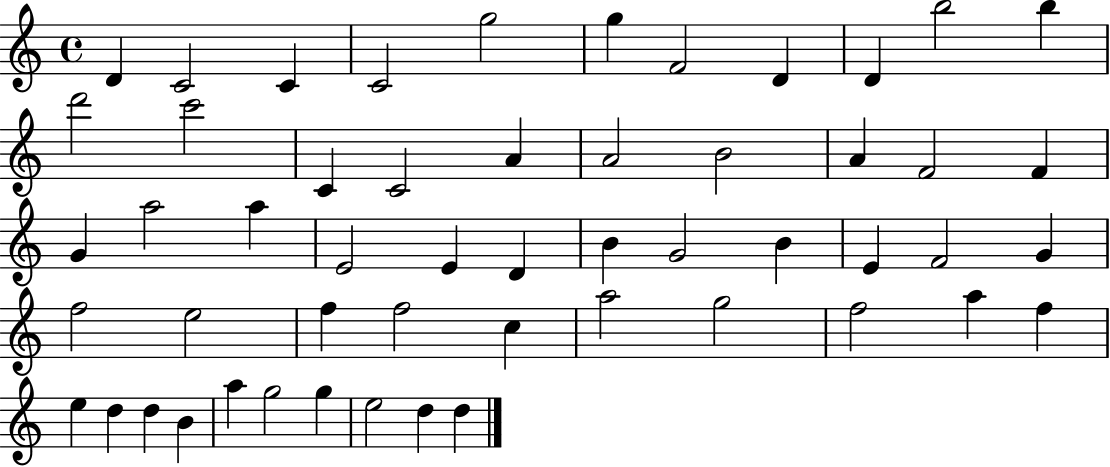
D4/q C4/h C4/q C4/h G5/h G5/q F4/h D4/q D4/q B5/h B5/q D6/h C6/h C4/q C4/h A4/q A4/h B4/h A4/q F4/h F4/q G4/q A5/h A5/q E4/h E4/q D4/q B4/q G4/h B4/q E4/q F4/h G4/q F5/h E5/h F5/q F5/h C5/q A5/h G5/h F5/h A5/q F5/q E5/q D5/q D5/q B4/q A5/q G5/h G5/q E5/h D5/q D5/q